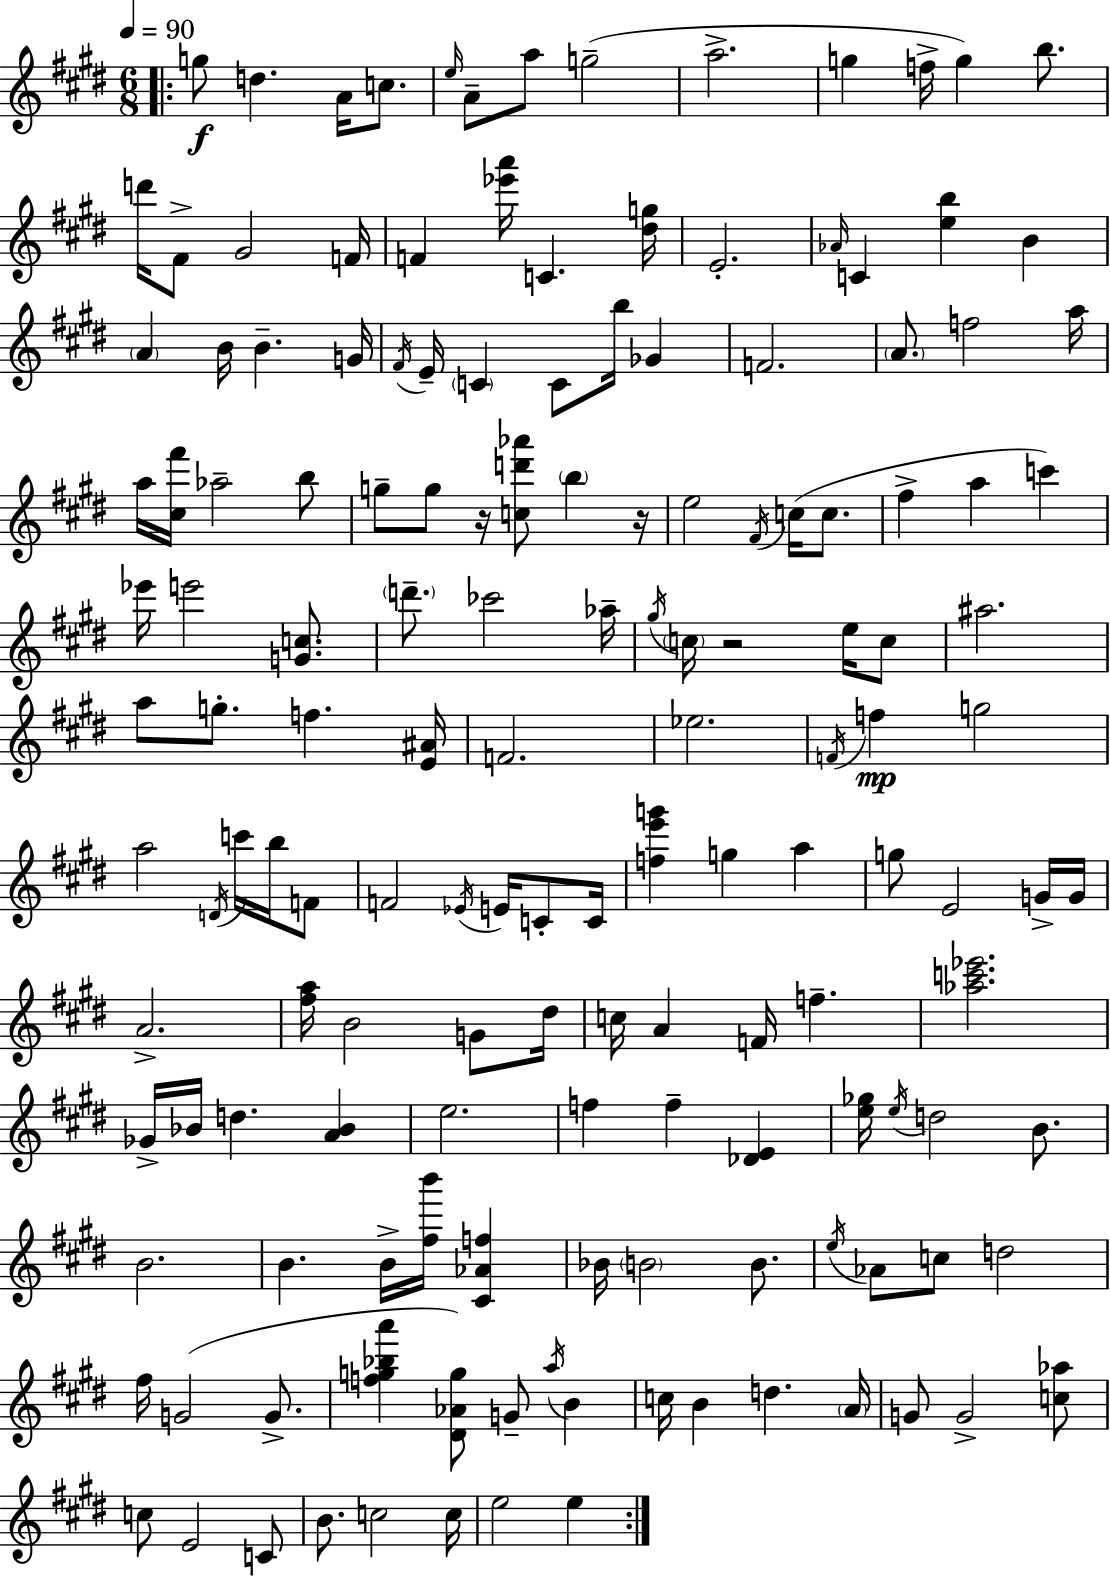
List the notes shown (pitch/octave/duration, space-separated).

G5/e D5/q. A4/s C5/e. {E5/s} A4/e A5/e G5/h A5/h. G5/q F5/s G5/q B5/e. D6/s F#4/e G#4/h F4/s F4/q [Eb6,A6]/s C4/q. [D#5,G5]/s E4/h. {Ab4/s} C4/q [E5,B5]/q B4/q A4/q B4/s B4/q. G4/s {F#4/s} E4/s C4/q C4/e B5/s Gb4/q F4/h. A4/e. F5/h A5/s A5/s [C#5,F#6]/s Ab5/h B5/e G5/e G5/e R/s [C5,D6,Ab6]/e B5/q R/s E5/h {F#4/s} C5/s C5/e. F#5/q A5/q C6/q Eb6/s E6/h [G4,C5]/e. D6/e. Cb6/h Ab5/s {G#5/s} C5/s R/h E5/s C5/e A#5/h. A5/e G5/e. F5/q. [E4,A#4]/s F4/h. Eb5/h. {F4/s} F5/q G5/h A5/h {D4/s} C6/s B5/s F4/e F4/h {Eb4/s} E4/s C4/e C4/s [F5,E6,G6]/q G5/q A5/q G5/e E4/h G4/s G4/s A4/h. [F#5,A5]/s B4/h G4/e D#5/s C5/s A4/q F4/s F5/q. [Ab5,C6,Eb6]/h. Gb4/s Bb4/s D5/q. [A4,Bb4]/q E5/h. F5/q F5/q [Db4,E4]/q [E5,Gb5]/s {E5/s} D5/h B4/e. B4/h. B4/q. B4/s [F#5,B6]/s [C#4,Ab4,F5]/q Bb4/s B4/h B4/e. {E5/s} Ab4/e C5/e D5/h F#5/s G4/h G4/e. [F5,G5,Bb5,A6]/q [D#4,Ab4,G5]/e G4/e {A5/s} B4/q C5/s B4/q D5/q. A4/s G4/e G4/h [C5,Ab5]/e C5/e E4/h C4/e B4/e. C5/h C5/s E5/h E5/q